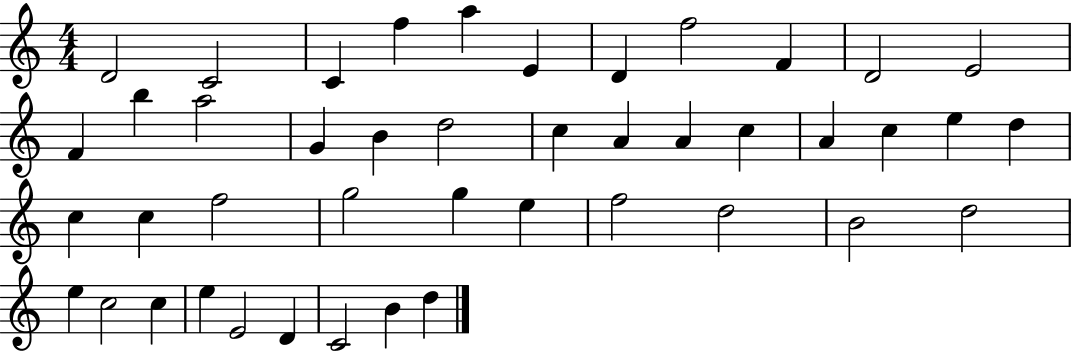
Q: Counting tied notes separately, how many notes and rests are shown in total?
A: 44